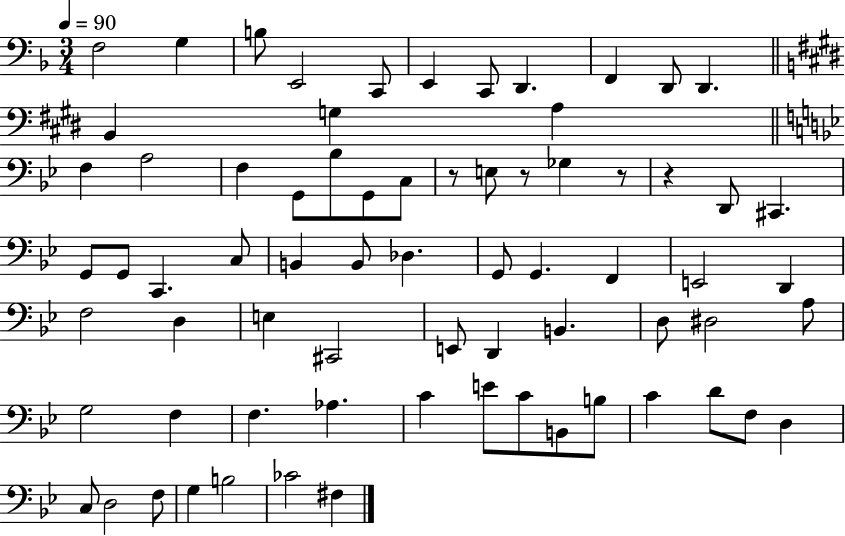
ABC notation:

X:1
T:
M:3/4
L:1/8
Q:1/4=90
K:F clef=bass
F,4 G,2 | =B, E,,4 C,, | E,,2 C,, D,,3 | F,,2 D,, D,,3 ||
K:E clef=bass
B,,2 =G,2 A,2 ||
K:Bb clef=bass
F,2 A,4 | F,2 G,, B, G,, C, | z =E, z _G,2 z | z2 D,, ^C,,3 |
G,, G,, C,,3 C, | =B,,2 =B,, _D,3 | G,, G,,3 F,,2 | =E,,4 D,,2 |
F,4 D,2 | =E,2 ^C,,4 | =E,, D,,2 =B,,3 | D, ^D,4 A, |
G,4 F,2 | F,3 _A,3 | C2 =E C =B,, =B, | C2 D F, D,2 |
C, D,4 F, | G,2 =B,4 | _C4 ^F,2 |]